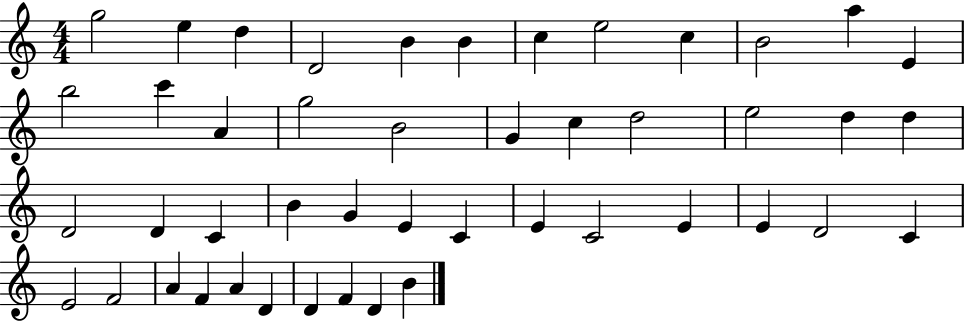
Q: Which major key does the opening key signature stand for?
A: C major